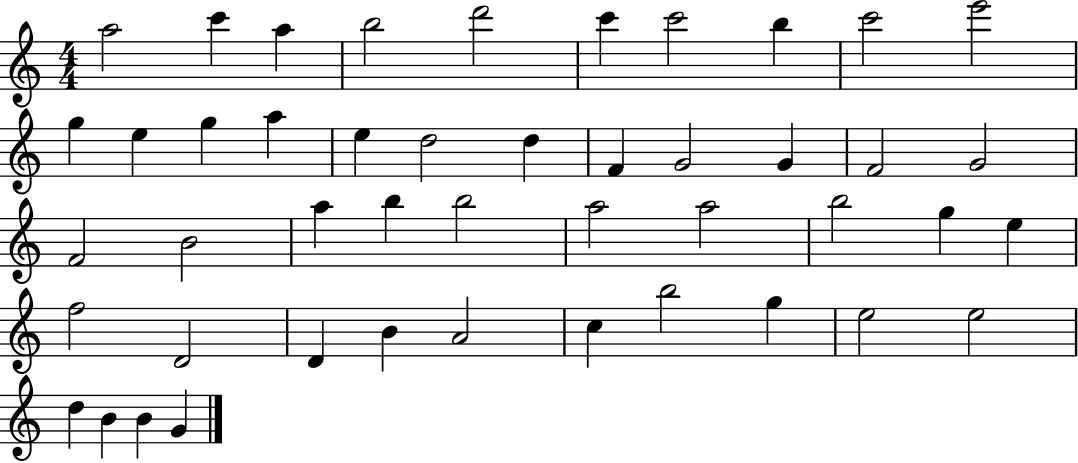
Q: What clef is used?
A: treble